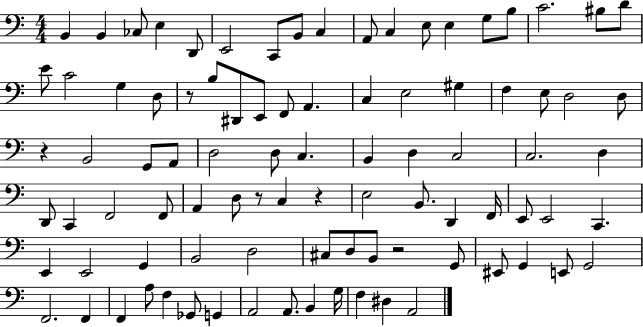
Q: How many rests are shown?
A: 5